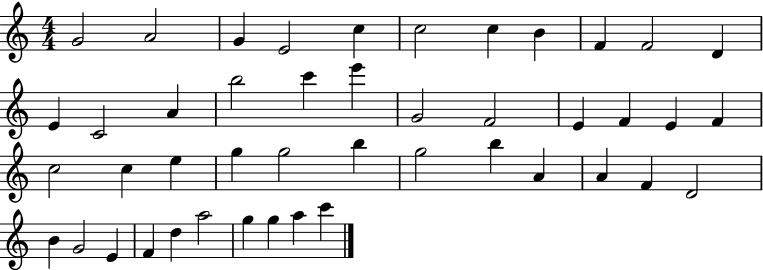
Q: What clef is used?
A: treble